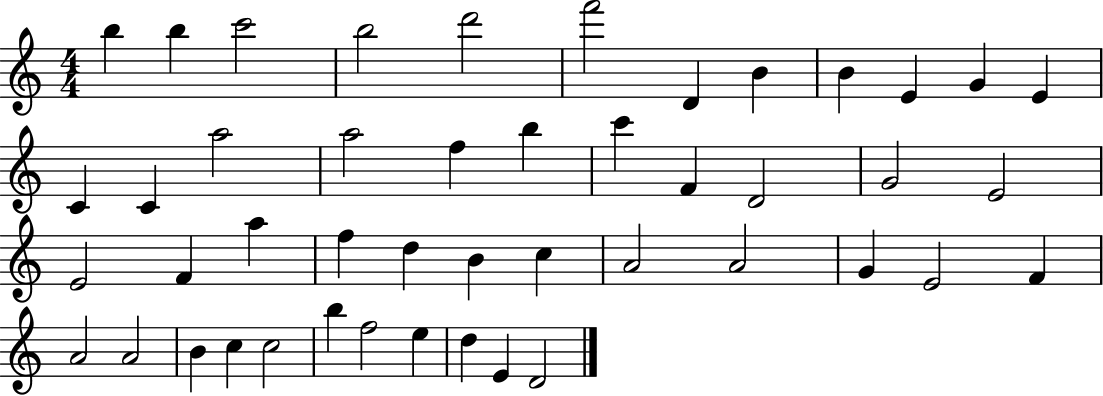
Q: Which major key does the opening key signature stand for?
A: C major